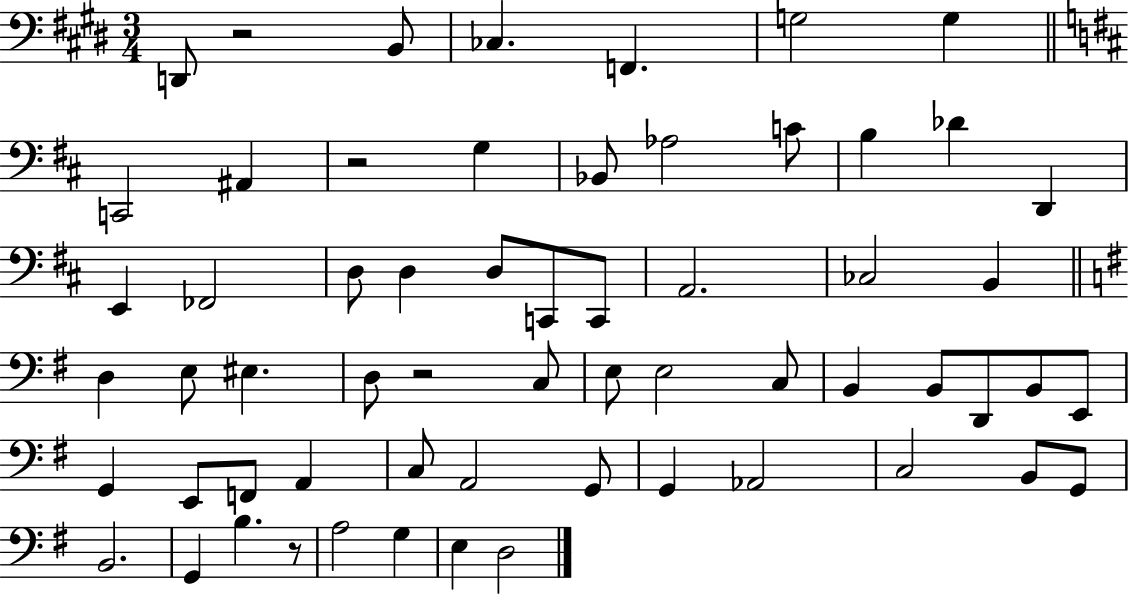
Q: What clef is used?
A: bass